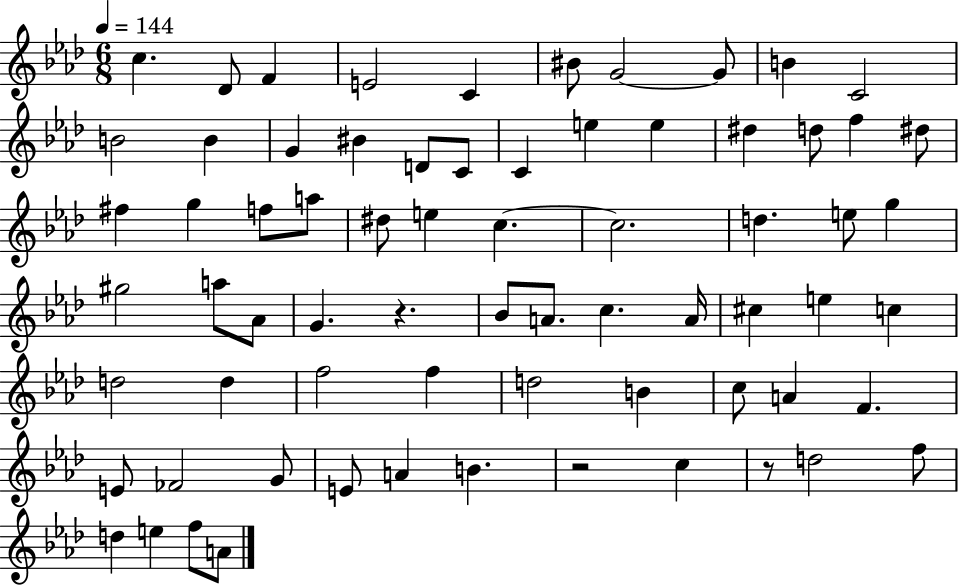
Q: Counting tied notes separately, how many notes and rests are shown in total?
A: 70